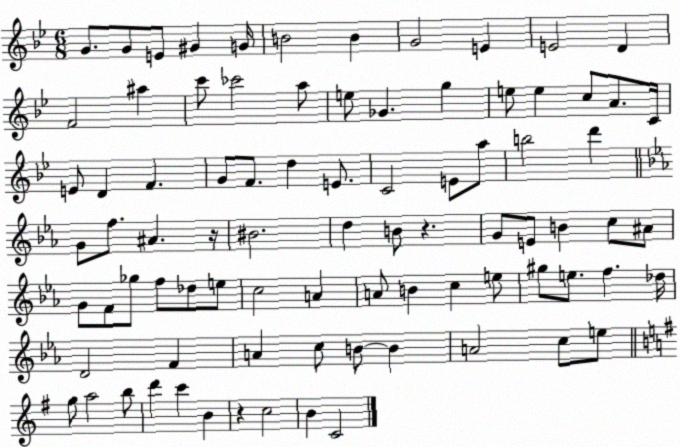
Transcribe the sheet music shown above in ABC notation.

X:1
T:
M:6/8
L:1/8
K:Bb
G3/2 G =E ^G2 =G/2 | =B4 =B2 | G4 =E2 | =E4 D2 |
F4 ^a2 | c' _c'4 a | =e _G3 =g2 | =e =e2 c A3/2 C/2 |
=E D2 F3 | G F3/2 d2 =E3/2 | C4 =E a | =b4 d'2 ||
K:Eb
G f3/2 ^A3 z/2 | ^B6 | d2 =B z3 | G =E =B2 c ^A |
G F _g f _d =e | c4 =A2 | =A =B2 c2 =e | ^g =e3/2 f3 _d/2 |
D4 F2 | =A2 c =B- =B2 | =A4 c =e ||
K:G
g a4 b | d'2 c'2 B2 | z2 c4 | B2 C4 |]